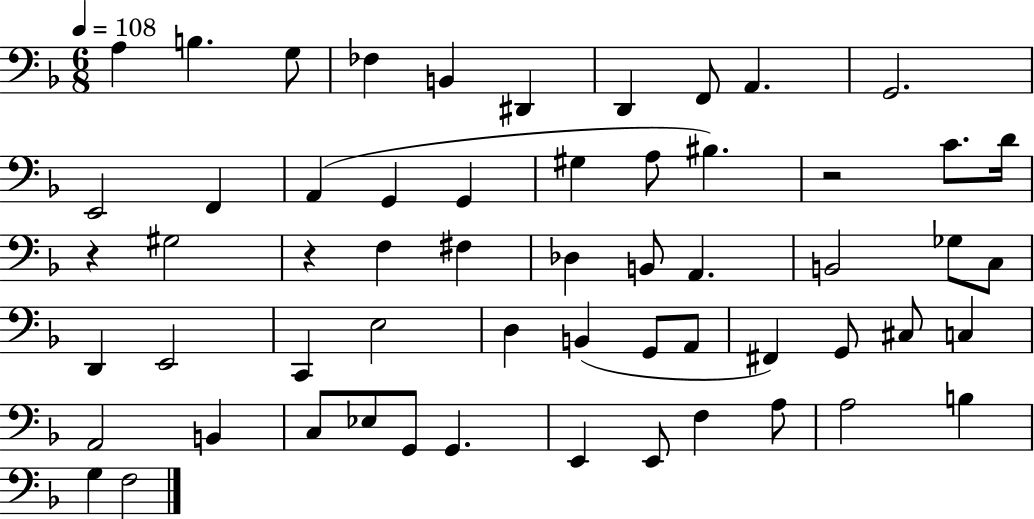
A3/q B3/q. G3/e Fb3/q B2/q D#2/q D2/q F2/e A2/q. G2/h. E2/h F2/q A2/q G2/q G2/q G#3/q A3/e B#3/q. R/h C4/e. D4/s R/q G#3/h R/q F3/q F#3/q Db3/q B2/e A2/q. B2/h Gb3/e C3/e D2/q E2/h C2/q E3/h D3/q B2/q G2/e A2/e F#2/q G2/e C#3/e C3/q A2/h B2/q C3/e Eb3/e G2/e G2/q. E2/q E2/e F3/q A3/e A3/h B3/q G3/q F3/h